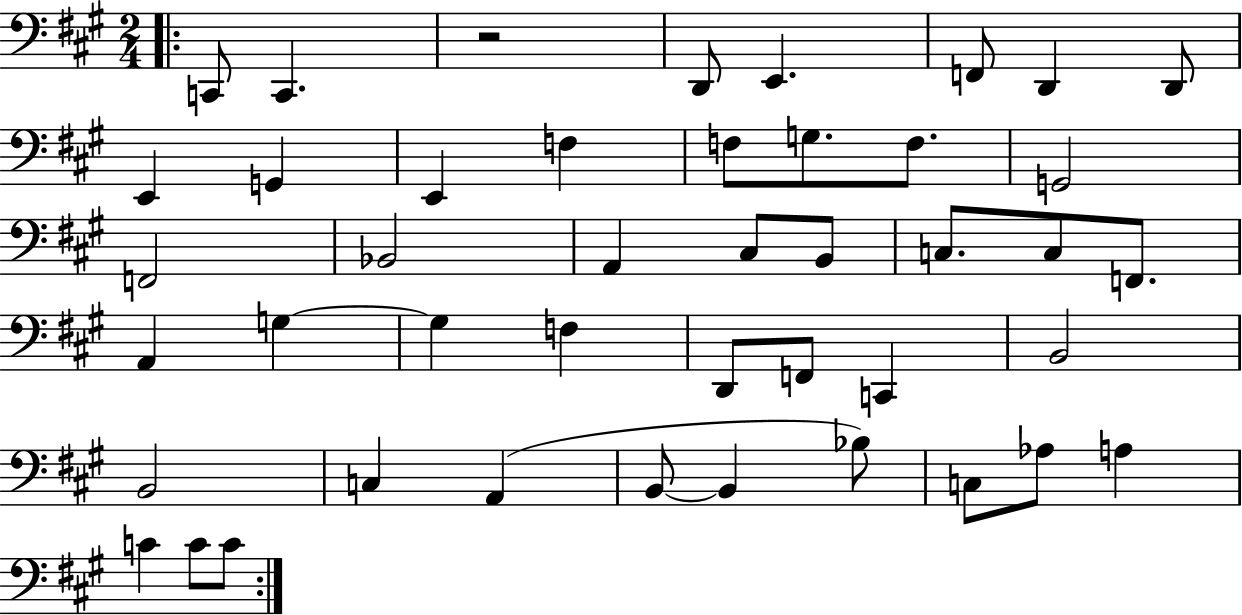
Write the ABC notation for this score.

X:1
T:
M:2/4
L:1/8
K:A clef=bass
|: =C,, =C,,3 | z4 | D,, E,,3 | =F,, D,,2 D,, |
E,,2 =G,,2 | E,,2 =F,2 | =F, =G,3/2 =F,3/2 | =G,,4 |
=F,,4 | _B,,4 | A,,2 C, B,, | =C,3/2 =C, =F,,3/2 |
A,,2 =G,2- | =G,2 =F,2 | D,, =F,, =C,,2 | B,,4 |
B,,4 | =C,2 (A,,2 | B,,- B,,2 _B,) | =C, _A, =A,2 |
=C2 =C =C :|